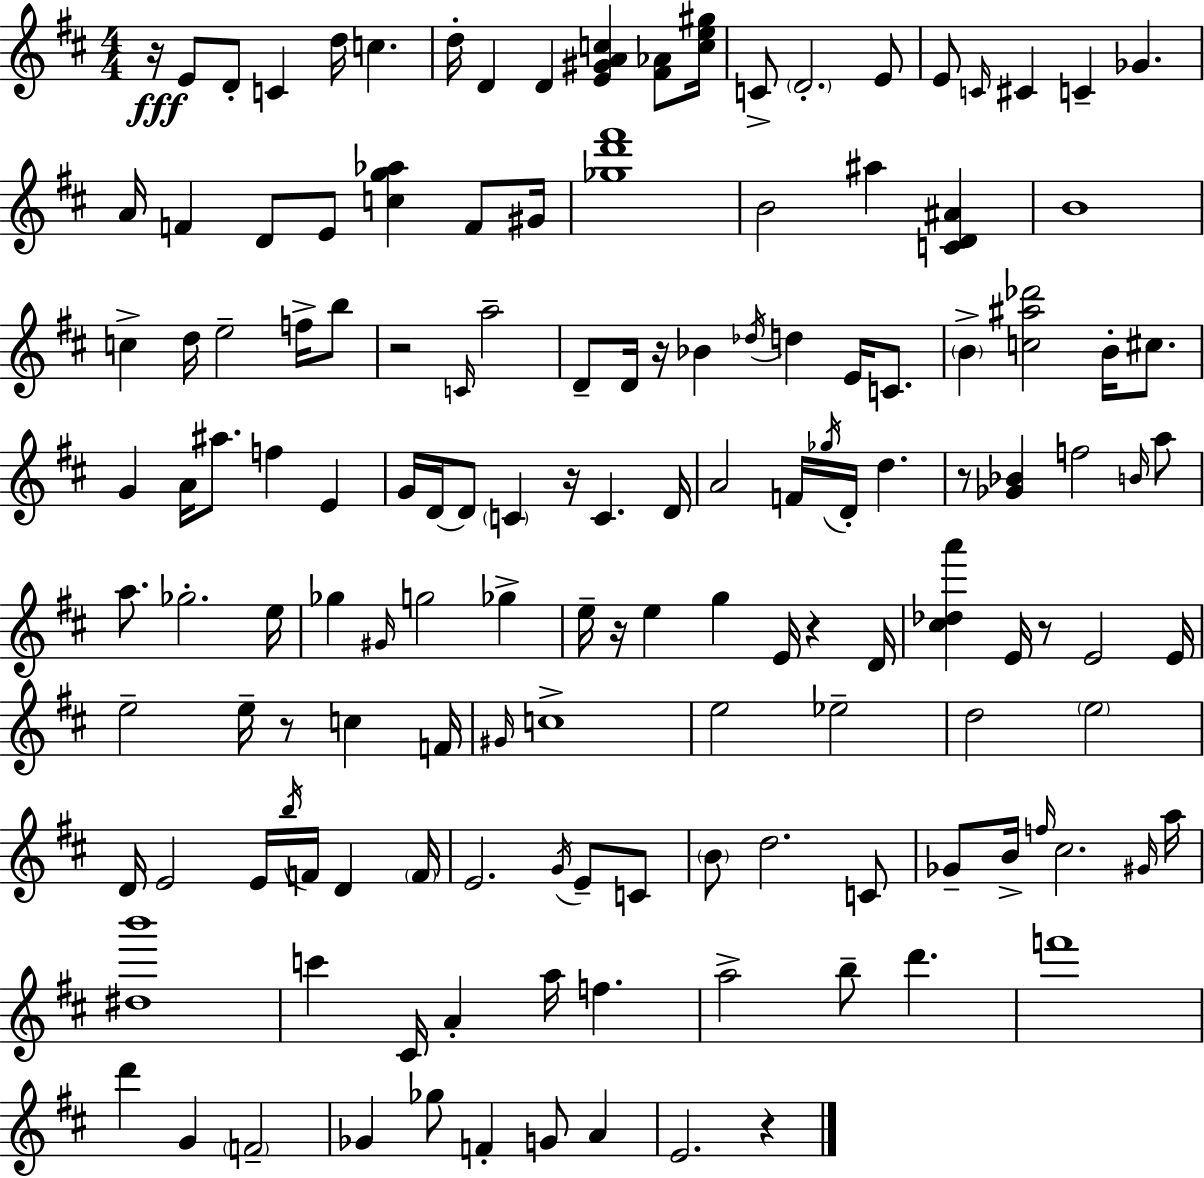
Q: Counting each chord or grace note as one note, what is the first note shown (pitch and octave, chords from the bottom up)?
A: E4